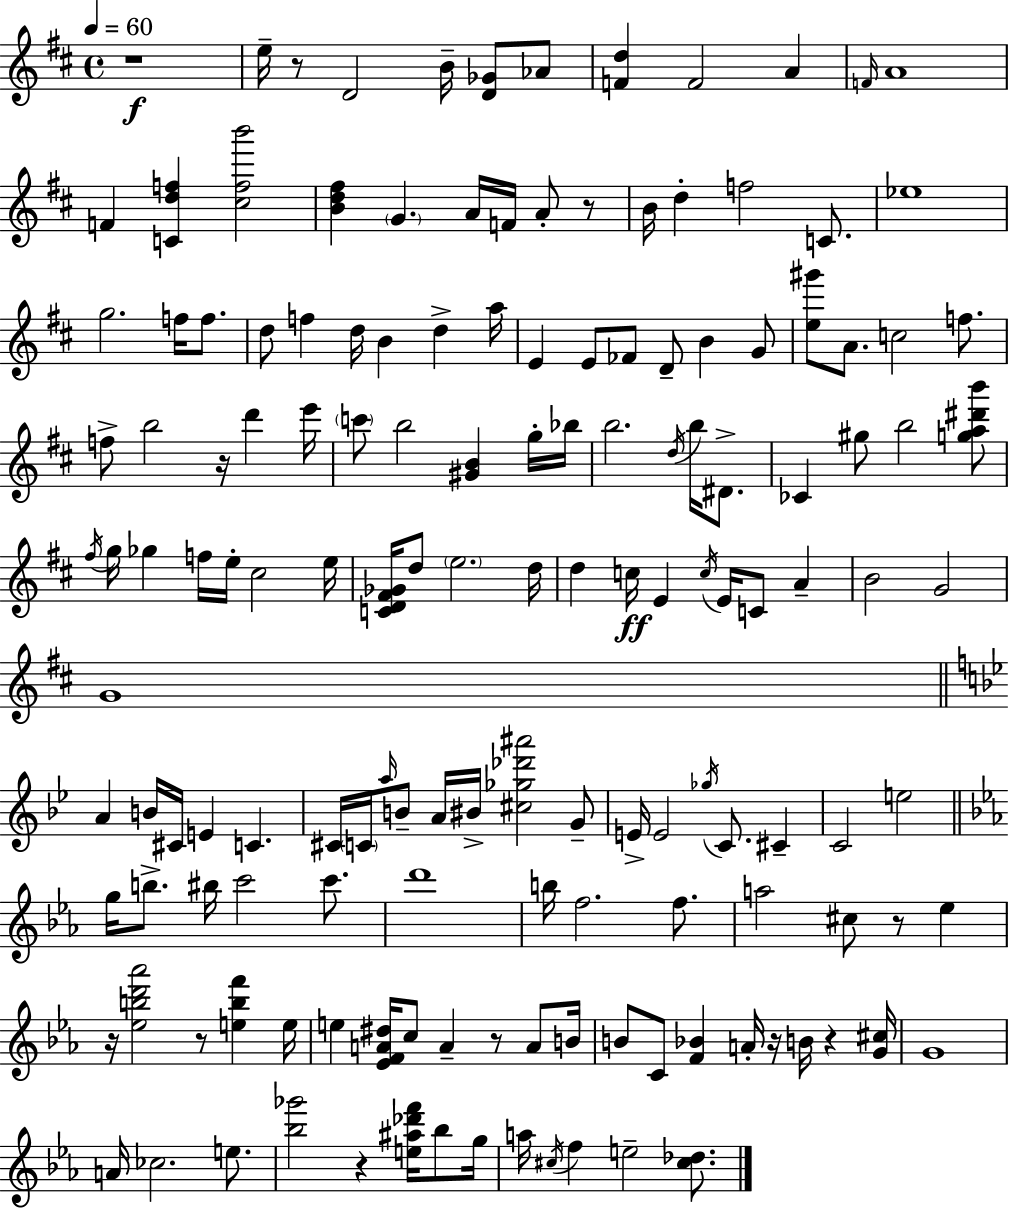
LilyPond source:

{
  \clef treble
  \time 4/4
  \defaultTimeSignature
  \key d \major
  \tempo 4 = 60
  r1\f | e''16-- r8 d'2 b'16-- <d' ges'>8 aes'8 | <f' d''>4 f'2 a'4 | \grace { f'16 } a'1 | \break f'4 <c' d'' f''>4 <cis'' f'' b'''>2 | <b' d'' fis''>4 \parenthesize g'4. a'16 f'16 a'8-. r8 | b'16 d''4-. f''2 c'8. | ees''1 | \break g''2. f''16 f''8. | d''8 f''4 d''16 b'4 d''4-> a''16 | e'4 e'8 fes'8 d'8-- b'4 g'8 | <e'' gis'''>8 a'8. c''2 f''8. | \break f''8-> b''2 r16 d'''4 e'''16 | \parenthesize c'''8 b''2 <gis' b'>4 g''16-. bes''16 | b''2. \acciaccatura { d''16 } b''16 dis'8.-> | ces'4 gis''8 b''2 <g'' a'' dis''' b'''>8 | \break \acciaccatura { fis''16 } g''16 ges''4 f''16 e''16-. cis''2 e''16 | <c' d' fis' ges'>16 d''8 \parenthesize e''2. d''16 | d''4 c''16\ff e'4 \acciaccatura { c''16 } e'16 c'8 a'4-- | b'2 g'2 | \break g'1 | \bar "||" \break \key bes \major a'4 b'16 cis'16 e'4 c'4. | cis'16 \parenthesize c'16 \grace { a''16 } b'8-- a'16 bis'16-> <cis'' ges'' des''' ais'''>2 g'8-- | e'16-> e'2 \acciaccatura { ges''16 } c'8. cis'4-- | c'2 e''2 | \break \bar "||" \break \key ees \major g''16 b''8.-> bis''16 c'''2 c'''8. | d'''1 | b''16 f''2. f''8. | a''2 cis''8 r8 ees''4 | \break r16 <ees'' b'' d''' aes'''>2 r8 <e'' b'' f'''>4 e''16 | e''4 <ees' f' a' dis''>16 c''8 a'4-- r8 a'8 b'16 | b'8 c'8 <f' bes'>4 a'16-. r16 b'16 r4 <g' cis''>16 | g'1 | \break a'16 ces''2. e''8. | <bes'' ges'''>2 r4 <e'' ais'' des''' f'''>16 bes''8 g''16 | a''16 \acciaccatura { cis''16 } f''4 e''2-- <cis'' des''>8. | \bar "|."
}